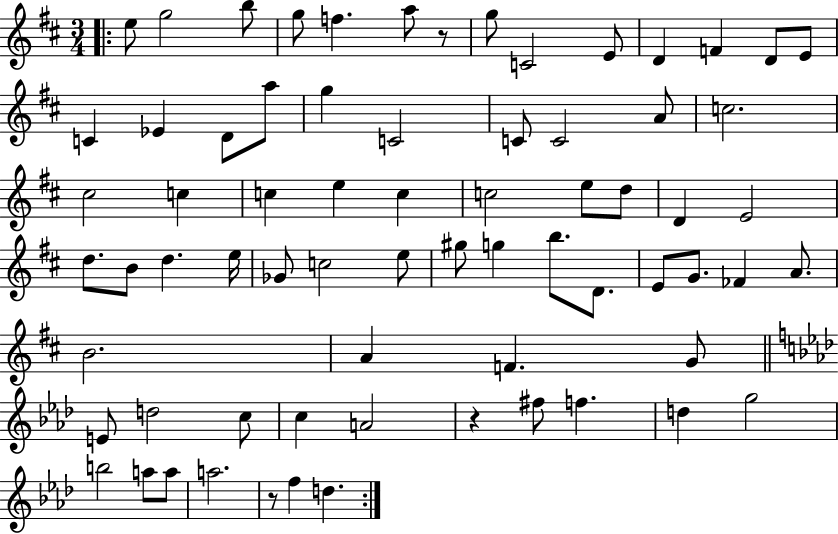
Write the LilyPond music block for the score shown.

{
  \clef treble
  \numericTimeSignature
  \time 3/4
  \key d \major
  \repeat volta 2 { \bar ".|:" e''8 g''2 b''8 | g''8 f''4. a''8 r8 | g''8 c'2 e'8 | d'4 f'4 d'8 e'8 | \break c'4 ees'4 d'8 a''8 | g''4 c'2 | c'8 c'2 a'8 | c''2. | \break cis''2 c''4 | c''4 e''4 c''4 | c''2 e''8 d''8 | d'4 e'2 | \break d''8. b'8 d''4. e''16 | ges'8 c''2 e''8 | gis''8 g''4 b''8. d'8. | e'8 g'8. fes'4 a'8. | \break b'2. | a'4 f'4. g'8 | \bar "||" \break \key aes \major e'8 d''2 c''8 | c''4 a'2 | r4 fis''8 f''4. | d''4 g''2 | \break b''2 a''8 a''8 | a''2. | r8 f''4 d''4. | }
}